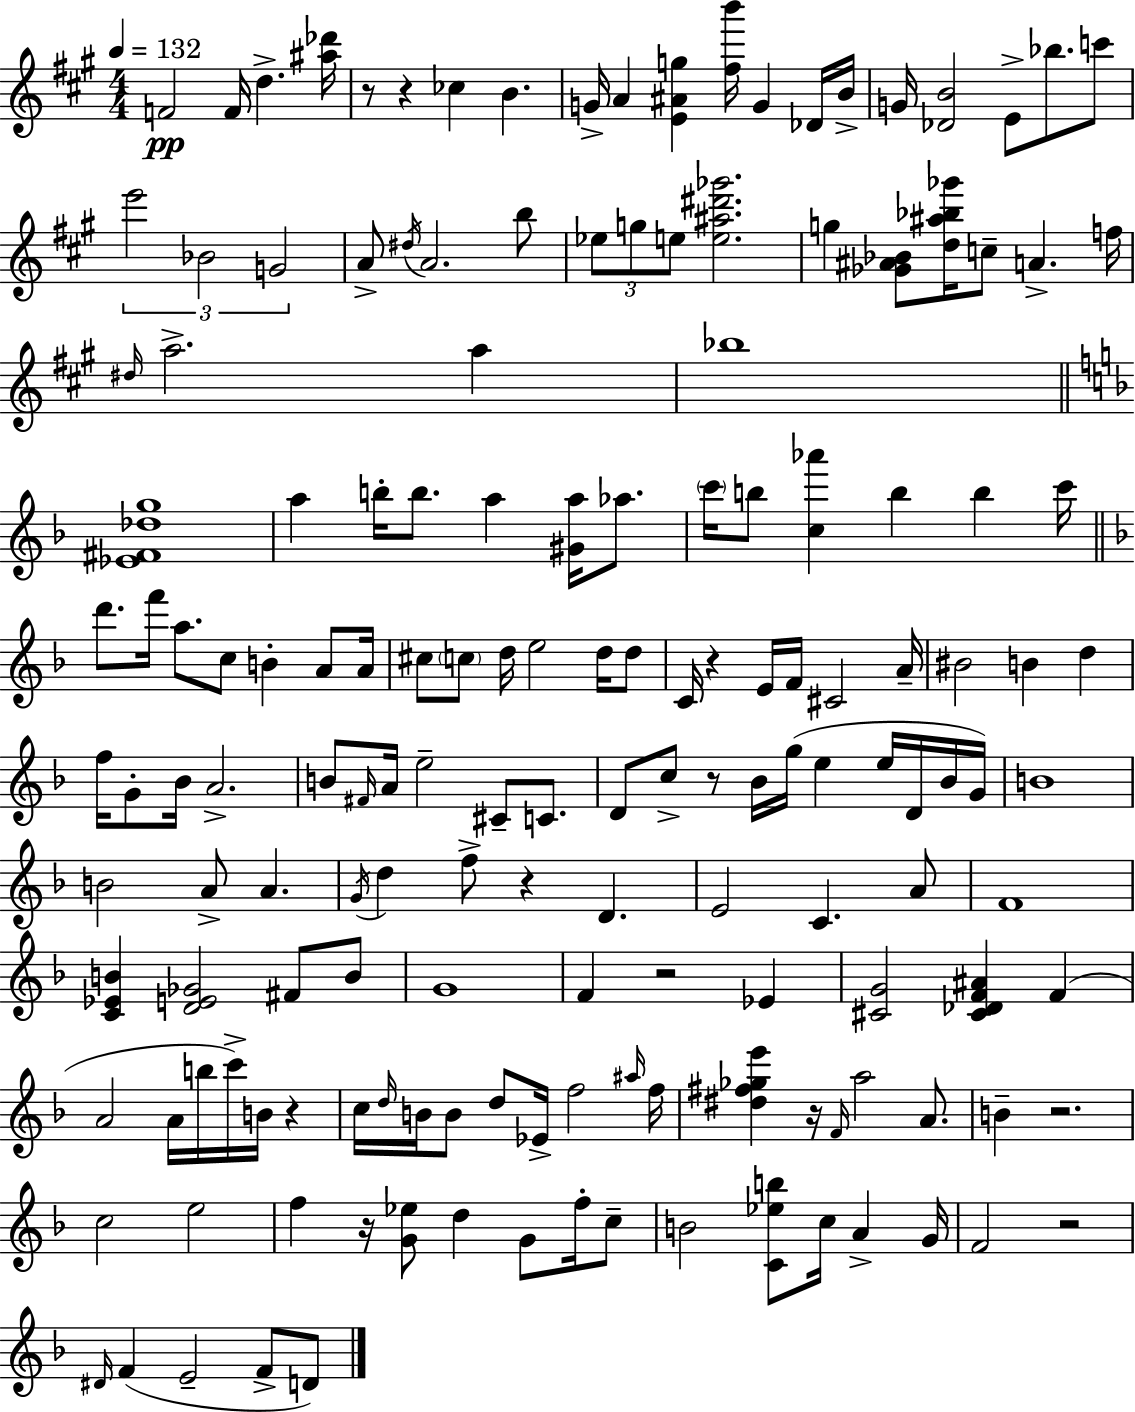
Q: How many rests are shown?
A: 11